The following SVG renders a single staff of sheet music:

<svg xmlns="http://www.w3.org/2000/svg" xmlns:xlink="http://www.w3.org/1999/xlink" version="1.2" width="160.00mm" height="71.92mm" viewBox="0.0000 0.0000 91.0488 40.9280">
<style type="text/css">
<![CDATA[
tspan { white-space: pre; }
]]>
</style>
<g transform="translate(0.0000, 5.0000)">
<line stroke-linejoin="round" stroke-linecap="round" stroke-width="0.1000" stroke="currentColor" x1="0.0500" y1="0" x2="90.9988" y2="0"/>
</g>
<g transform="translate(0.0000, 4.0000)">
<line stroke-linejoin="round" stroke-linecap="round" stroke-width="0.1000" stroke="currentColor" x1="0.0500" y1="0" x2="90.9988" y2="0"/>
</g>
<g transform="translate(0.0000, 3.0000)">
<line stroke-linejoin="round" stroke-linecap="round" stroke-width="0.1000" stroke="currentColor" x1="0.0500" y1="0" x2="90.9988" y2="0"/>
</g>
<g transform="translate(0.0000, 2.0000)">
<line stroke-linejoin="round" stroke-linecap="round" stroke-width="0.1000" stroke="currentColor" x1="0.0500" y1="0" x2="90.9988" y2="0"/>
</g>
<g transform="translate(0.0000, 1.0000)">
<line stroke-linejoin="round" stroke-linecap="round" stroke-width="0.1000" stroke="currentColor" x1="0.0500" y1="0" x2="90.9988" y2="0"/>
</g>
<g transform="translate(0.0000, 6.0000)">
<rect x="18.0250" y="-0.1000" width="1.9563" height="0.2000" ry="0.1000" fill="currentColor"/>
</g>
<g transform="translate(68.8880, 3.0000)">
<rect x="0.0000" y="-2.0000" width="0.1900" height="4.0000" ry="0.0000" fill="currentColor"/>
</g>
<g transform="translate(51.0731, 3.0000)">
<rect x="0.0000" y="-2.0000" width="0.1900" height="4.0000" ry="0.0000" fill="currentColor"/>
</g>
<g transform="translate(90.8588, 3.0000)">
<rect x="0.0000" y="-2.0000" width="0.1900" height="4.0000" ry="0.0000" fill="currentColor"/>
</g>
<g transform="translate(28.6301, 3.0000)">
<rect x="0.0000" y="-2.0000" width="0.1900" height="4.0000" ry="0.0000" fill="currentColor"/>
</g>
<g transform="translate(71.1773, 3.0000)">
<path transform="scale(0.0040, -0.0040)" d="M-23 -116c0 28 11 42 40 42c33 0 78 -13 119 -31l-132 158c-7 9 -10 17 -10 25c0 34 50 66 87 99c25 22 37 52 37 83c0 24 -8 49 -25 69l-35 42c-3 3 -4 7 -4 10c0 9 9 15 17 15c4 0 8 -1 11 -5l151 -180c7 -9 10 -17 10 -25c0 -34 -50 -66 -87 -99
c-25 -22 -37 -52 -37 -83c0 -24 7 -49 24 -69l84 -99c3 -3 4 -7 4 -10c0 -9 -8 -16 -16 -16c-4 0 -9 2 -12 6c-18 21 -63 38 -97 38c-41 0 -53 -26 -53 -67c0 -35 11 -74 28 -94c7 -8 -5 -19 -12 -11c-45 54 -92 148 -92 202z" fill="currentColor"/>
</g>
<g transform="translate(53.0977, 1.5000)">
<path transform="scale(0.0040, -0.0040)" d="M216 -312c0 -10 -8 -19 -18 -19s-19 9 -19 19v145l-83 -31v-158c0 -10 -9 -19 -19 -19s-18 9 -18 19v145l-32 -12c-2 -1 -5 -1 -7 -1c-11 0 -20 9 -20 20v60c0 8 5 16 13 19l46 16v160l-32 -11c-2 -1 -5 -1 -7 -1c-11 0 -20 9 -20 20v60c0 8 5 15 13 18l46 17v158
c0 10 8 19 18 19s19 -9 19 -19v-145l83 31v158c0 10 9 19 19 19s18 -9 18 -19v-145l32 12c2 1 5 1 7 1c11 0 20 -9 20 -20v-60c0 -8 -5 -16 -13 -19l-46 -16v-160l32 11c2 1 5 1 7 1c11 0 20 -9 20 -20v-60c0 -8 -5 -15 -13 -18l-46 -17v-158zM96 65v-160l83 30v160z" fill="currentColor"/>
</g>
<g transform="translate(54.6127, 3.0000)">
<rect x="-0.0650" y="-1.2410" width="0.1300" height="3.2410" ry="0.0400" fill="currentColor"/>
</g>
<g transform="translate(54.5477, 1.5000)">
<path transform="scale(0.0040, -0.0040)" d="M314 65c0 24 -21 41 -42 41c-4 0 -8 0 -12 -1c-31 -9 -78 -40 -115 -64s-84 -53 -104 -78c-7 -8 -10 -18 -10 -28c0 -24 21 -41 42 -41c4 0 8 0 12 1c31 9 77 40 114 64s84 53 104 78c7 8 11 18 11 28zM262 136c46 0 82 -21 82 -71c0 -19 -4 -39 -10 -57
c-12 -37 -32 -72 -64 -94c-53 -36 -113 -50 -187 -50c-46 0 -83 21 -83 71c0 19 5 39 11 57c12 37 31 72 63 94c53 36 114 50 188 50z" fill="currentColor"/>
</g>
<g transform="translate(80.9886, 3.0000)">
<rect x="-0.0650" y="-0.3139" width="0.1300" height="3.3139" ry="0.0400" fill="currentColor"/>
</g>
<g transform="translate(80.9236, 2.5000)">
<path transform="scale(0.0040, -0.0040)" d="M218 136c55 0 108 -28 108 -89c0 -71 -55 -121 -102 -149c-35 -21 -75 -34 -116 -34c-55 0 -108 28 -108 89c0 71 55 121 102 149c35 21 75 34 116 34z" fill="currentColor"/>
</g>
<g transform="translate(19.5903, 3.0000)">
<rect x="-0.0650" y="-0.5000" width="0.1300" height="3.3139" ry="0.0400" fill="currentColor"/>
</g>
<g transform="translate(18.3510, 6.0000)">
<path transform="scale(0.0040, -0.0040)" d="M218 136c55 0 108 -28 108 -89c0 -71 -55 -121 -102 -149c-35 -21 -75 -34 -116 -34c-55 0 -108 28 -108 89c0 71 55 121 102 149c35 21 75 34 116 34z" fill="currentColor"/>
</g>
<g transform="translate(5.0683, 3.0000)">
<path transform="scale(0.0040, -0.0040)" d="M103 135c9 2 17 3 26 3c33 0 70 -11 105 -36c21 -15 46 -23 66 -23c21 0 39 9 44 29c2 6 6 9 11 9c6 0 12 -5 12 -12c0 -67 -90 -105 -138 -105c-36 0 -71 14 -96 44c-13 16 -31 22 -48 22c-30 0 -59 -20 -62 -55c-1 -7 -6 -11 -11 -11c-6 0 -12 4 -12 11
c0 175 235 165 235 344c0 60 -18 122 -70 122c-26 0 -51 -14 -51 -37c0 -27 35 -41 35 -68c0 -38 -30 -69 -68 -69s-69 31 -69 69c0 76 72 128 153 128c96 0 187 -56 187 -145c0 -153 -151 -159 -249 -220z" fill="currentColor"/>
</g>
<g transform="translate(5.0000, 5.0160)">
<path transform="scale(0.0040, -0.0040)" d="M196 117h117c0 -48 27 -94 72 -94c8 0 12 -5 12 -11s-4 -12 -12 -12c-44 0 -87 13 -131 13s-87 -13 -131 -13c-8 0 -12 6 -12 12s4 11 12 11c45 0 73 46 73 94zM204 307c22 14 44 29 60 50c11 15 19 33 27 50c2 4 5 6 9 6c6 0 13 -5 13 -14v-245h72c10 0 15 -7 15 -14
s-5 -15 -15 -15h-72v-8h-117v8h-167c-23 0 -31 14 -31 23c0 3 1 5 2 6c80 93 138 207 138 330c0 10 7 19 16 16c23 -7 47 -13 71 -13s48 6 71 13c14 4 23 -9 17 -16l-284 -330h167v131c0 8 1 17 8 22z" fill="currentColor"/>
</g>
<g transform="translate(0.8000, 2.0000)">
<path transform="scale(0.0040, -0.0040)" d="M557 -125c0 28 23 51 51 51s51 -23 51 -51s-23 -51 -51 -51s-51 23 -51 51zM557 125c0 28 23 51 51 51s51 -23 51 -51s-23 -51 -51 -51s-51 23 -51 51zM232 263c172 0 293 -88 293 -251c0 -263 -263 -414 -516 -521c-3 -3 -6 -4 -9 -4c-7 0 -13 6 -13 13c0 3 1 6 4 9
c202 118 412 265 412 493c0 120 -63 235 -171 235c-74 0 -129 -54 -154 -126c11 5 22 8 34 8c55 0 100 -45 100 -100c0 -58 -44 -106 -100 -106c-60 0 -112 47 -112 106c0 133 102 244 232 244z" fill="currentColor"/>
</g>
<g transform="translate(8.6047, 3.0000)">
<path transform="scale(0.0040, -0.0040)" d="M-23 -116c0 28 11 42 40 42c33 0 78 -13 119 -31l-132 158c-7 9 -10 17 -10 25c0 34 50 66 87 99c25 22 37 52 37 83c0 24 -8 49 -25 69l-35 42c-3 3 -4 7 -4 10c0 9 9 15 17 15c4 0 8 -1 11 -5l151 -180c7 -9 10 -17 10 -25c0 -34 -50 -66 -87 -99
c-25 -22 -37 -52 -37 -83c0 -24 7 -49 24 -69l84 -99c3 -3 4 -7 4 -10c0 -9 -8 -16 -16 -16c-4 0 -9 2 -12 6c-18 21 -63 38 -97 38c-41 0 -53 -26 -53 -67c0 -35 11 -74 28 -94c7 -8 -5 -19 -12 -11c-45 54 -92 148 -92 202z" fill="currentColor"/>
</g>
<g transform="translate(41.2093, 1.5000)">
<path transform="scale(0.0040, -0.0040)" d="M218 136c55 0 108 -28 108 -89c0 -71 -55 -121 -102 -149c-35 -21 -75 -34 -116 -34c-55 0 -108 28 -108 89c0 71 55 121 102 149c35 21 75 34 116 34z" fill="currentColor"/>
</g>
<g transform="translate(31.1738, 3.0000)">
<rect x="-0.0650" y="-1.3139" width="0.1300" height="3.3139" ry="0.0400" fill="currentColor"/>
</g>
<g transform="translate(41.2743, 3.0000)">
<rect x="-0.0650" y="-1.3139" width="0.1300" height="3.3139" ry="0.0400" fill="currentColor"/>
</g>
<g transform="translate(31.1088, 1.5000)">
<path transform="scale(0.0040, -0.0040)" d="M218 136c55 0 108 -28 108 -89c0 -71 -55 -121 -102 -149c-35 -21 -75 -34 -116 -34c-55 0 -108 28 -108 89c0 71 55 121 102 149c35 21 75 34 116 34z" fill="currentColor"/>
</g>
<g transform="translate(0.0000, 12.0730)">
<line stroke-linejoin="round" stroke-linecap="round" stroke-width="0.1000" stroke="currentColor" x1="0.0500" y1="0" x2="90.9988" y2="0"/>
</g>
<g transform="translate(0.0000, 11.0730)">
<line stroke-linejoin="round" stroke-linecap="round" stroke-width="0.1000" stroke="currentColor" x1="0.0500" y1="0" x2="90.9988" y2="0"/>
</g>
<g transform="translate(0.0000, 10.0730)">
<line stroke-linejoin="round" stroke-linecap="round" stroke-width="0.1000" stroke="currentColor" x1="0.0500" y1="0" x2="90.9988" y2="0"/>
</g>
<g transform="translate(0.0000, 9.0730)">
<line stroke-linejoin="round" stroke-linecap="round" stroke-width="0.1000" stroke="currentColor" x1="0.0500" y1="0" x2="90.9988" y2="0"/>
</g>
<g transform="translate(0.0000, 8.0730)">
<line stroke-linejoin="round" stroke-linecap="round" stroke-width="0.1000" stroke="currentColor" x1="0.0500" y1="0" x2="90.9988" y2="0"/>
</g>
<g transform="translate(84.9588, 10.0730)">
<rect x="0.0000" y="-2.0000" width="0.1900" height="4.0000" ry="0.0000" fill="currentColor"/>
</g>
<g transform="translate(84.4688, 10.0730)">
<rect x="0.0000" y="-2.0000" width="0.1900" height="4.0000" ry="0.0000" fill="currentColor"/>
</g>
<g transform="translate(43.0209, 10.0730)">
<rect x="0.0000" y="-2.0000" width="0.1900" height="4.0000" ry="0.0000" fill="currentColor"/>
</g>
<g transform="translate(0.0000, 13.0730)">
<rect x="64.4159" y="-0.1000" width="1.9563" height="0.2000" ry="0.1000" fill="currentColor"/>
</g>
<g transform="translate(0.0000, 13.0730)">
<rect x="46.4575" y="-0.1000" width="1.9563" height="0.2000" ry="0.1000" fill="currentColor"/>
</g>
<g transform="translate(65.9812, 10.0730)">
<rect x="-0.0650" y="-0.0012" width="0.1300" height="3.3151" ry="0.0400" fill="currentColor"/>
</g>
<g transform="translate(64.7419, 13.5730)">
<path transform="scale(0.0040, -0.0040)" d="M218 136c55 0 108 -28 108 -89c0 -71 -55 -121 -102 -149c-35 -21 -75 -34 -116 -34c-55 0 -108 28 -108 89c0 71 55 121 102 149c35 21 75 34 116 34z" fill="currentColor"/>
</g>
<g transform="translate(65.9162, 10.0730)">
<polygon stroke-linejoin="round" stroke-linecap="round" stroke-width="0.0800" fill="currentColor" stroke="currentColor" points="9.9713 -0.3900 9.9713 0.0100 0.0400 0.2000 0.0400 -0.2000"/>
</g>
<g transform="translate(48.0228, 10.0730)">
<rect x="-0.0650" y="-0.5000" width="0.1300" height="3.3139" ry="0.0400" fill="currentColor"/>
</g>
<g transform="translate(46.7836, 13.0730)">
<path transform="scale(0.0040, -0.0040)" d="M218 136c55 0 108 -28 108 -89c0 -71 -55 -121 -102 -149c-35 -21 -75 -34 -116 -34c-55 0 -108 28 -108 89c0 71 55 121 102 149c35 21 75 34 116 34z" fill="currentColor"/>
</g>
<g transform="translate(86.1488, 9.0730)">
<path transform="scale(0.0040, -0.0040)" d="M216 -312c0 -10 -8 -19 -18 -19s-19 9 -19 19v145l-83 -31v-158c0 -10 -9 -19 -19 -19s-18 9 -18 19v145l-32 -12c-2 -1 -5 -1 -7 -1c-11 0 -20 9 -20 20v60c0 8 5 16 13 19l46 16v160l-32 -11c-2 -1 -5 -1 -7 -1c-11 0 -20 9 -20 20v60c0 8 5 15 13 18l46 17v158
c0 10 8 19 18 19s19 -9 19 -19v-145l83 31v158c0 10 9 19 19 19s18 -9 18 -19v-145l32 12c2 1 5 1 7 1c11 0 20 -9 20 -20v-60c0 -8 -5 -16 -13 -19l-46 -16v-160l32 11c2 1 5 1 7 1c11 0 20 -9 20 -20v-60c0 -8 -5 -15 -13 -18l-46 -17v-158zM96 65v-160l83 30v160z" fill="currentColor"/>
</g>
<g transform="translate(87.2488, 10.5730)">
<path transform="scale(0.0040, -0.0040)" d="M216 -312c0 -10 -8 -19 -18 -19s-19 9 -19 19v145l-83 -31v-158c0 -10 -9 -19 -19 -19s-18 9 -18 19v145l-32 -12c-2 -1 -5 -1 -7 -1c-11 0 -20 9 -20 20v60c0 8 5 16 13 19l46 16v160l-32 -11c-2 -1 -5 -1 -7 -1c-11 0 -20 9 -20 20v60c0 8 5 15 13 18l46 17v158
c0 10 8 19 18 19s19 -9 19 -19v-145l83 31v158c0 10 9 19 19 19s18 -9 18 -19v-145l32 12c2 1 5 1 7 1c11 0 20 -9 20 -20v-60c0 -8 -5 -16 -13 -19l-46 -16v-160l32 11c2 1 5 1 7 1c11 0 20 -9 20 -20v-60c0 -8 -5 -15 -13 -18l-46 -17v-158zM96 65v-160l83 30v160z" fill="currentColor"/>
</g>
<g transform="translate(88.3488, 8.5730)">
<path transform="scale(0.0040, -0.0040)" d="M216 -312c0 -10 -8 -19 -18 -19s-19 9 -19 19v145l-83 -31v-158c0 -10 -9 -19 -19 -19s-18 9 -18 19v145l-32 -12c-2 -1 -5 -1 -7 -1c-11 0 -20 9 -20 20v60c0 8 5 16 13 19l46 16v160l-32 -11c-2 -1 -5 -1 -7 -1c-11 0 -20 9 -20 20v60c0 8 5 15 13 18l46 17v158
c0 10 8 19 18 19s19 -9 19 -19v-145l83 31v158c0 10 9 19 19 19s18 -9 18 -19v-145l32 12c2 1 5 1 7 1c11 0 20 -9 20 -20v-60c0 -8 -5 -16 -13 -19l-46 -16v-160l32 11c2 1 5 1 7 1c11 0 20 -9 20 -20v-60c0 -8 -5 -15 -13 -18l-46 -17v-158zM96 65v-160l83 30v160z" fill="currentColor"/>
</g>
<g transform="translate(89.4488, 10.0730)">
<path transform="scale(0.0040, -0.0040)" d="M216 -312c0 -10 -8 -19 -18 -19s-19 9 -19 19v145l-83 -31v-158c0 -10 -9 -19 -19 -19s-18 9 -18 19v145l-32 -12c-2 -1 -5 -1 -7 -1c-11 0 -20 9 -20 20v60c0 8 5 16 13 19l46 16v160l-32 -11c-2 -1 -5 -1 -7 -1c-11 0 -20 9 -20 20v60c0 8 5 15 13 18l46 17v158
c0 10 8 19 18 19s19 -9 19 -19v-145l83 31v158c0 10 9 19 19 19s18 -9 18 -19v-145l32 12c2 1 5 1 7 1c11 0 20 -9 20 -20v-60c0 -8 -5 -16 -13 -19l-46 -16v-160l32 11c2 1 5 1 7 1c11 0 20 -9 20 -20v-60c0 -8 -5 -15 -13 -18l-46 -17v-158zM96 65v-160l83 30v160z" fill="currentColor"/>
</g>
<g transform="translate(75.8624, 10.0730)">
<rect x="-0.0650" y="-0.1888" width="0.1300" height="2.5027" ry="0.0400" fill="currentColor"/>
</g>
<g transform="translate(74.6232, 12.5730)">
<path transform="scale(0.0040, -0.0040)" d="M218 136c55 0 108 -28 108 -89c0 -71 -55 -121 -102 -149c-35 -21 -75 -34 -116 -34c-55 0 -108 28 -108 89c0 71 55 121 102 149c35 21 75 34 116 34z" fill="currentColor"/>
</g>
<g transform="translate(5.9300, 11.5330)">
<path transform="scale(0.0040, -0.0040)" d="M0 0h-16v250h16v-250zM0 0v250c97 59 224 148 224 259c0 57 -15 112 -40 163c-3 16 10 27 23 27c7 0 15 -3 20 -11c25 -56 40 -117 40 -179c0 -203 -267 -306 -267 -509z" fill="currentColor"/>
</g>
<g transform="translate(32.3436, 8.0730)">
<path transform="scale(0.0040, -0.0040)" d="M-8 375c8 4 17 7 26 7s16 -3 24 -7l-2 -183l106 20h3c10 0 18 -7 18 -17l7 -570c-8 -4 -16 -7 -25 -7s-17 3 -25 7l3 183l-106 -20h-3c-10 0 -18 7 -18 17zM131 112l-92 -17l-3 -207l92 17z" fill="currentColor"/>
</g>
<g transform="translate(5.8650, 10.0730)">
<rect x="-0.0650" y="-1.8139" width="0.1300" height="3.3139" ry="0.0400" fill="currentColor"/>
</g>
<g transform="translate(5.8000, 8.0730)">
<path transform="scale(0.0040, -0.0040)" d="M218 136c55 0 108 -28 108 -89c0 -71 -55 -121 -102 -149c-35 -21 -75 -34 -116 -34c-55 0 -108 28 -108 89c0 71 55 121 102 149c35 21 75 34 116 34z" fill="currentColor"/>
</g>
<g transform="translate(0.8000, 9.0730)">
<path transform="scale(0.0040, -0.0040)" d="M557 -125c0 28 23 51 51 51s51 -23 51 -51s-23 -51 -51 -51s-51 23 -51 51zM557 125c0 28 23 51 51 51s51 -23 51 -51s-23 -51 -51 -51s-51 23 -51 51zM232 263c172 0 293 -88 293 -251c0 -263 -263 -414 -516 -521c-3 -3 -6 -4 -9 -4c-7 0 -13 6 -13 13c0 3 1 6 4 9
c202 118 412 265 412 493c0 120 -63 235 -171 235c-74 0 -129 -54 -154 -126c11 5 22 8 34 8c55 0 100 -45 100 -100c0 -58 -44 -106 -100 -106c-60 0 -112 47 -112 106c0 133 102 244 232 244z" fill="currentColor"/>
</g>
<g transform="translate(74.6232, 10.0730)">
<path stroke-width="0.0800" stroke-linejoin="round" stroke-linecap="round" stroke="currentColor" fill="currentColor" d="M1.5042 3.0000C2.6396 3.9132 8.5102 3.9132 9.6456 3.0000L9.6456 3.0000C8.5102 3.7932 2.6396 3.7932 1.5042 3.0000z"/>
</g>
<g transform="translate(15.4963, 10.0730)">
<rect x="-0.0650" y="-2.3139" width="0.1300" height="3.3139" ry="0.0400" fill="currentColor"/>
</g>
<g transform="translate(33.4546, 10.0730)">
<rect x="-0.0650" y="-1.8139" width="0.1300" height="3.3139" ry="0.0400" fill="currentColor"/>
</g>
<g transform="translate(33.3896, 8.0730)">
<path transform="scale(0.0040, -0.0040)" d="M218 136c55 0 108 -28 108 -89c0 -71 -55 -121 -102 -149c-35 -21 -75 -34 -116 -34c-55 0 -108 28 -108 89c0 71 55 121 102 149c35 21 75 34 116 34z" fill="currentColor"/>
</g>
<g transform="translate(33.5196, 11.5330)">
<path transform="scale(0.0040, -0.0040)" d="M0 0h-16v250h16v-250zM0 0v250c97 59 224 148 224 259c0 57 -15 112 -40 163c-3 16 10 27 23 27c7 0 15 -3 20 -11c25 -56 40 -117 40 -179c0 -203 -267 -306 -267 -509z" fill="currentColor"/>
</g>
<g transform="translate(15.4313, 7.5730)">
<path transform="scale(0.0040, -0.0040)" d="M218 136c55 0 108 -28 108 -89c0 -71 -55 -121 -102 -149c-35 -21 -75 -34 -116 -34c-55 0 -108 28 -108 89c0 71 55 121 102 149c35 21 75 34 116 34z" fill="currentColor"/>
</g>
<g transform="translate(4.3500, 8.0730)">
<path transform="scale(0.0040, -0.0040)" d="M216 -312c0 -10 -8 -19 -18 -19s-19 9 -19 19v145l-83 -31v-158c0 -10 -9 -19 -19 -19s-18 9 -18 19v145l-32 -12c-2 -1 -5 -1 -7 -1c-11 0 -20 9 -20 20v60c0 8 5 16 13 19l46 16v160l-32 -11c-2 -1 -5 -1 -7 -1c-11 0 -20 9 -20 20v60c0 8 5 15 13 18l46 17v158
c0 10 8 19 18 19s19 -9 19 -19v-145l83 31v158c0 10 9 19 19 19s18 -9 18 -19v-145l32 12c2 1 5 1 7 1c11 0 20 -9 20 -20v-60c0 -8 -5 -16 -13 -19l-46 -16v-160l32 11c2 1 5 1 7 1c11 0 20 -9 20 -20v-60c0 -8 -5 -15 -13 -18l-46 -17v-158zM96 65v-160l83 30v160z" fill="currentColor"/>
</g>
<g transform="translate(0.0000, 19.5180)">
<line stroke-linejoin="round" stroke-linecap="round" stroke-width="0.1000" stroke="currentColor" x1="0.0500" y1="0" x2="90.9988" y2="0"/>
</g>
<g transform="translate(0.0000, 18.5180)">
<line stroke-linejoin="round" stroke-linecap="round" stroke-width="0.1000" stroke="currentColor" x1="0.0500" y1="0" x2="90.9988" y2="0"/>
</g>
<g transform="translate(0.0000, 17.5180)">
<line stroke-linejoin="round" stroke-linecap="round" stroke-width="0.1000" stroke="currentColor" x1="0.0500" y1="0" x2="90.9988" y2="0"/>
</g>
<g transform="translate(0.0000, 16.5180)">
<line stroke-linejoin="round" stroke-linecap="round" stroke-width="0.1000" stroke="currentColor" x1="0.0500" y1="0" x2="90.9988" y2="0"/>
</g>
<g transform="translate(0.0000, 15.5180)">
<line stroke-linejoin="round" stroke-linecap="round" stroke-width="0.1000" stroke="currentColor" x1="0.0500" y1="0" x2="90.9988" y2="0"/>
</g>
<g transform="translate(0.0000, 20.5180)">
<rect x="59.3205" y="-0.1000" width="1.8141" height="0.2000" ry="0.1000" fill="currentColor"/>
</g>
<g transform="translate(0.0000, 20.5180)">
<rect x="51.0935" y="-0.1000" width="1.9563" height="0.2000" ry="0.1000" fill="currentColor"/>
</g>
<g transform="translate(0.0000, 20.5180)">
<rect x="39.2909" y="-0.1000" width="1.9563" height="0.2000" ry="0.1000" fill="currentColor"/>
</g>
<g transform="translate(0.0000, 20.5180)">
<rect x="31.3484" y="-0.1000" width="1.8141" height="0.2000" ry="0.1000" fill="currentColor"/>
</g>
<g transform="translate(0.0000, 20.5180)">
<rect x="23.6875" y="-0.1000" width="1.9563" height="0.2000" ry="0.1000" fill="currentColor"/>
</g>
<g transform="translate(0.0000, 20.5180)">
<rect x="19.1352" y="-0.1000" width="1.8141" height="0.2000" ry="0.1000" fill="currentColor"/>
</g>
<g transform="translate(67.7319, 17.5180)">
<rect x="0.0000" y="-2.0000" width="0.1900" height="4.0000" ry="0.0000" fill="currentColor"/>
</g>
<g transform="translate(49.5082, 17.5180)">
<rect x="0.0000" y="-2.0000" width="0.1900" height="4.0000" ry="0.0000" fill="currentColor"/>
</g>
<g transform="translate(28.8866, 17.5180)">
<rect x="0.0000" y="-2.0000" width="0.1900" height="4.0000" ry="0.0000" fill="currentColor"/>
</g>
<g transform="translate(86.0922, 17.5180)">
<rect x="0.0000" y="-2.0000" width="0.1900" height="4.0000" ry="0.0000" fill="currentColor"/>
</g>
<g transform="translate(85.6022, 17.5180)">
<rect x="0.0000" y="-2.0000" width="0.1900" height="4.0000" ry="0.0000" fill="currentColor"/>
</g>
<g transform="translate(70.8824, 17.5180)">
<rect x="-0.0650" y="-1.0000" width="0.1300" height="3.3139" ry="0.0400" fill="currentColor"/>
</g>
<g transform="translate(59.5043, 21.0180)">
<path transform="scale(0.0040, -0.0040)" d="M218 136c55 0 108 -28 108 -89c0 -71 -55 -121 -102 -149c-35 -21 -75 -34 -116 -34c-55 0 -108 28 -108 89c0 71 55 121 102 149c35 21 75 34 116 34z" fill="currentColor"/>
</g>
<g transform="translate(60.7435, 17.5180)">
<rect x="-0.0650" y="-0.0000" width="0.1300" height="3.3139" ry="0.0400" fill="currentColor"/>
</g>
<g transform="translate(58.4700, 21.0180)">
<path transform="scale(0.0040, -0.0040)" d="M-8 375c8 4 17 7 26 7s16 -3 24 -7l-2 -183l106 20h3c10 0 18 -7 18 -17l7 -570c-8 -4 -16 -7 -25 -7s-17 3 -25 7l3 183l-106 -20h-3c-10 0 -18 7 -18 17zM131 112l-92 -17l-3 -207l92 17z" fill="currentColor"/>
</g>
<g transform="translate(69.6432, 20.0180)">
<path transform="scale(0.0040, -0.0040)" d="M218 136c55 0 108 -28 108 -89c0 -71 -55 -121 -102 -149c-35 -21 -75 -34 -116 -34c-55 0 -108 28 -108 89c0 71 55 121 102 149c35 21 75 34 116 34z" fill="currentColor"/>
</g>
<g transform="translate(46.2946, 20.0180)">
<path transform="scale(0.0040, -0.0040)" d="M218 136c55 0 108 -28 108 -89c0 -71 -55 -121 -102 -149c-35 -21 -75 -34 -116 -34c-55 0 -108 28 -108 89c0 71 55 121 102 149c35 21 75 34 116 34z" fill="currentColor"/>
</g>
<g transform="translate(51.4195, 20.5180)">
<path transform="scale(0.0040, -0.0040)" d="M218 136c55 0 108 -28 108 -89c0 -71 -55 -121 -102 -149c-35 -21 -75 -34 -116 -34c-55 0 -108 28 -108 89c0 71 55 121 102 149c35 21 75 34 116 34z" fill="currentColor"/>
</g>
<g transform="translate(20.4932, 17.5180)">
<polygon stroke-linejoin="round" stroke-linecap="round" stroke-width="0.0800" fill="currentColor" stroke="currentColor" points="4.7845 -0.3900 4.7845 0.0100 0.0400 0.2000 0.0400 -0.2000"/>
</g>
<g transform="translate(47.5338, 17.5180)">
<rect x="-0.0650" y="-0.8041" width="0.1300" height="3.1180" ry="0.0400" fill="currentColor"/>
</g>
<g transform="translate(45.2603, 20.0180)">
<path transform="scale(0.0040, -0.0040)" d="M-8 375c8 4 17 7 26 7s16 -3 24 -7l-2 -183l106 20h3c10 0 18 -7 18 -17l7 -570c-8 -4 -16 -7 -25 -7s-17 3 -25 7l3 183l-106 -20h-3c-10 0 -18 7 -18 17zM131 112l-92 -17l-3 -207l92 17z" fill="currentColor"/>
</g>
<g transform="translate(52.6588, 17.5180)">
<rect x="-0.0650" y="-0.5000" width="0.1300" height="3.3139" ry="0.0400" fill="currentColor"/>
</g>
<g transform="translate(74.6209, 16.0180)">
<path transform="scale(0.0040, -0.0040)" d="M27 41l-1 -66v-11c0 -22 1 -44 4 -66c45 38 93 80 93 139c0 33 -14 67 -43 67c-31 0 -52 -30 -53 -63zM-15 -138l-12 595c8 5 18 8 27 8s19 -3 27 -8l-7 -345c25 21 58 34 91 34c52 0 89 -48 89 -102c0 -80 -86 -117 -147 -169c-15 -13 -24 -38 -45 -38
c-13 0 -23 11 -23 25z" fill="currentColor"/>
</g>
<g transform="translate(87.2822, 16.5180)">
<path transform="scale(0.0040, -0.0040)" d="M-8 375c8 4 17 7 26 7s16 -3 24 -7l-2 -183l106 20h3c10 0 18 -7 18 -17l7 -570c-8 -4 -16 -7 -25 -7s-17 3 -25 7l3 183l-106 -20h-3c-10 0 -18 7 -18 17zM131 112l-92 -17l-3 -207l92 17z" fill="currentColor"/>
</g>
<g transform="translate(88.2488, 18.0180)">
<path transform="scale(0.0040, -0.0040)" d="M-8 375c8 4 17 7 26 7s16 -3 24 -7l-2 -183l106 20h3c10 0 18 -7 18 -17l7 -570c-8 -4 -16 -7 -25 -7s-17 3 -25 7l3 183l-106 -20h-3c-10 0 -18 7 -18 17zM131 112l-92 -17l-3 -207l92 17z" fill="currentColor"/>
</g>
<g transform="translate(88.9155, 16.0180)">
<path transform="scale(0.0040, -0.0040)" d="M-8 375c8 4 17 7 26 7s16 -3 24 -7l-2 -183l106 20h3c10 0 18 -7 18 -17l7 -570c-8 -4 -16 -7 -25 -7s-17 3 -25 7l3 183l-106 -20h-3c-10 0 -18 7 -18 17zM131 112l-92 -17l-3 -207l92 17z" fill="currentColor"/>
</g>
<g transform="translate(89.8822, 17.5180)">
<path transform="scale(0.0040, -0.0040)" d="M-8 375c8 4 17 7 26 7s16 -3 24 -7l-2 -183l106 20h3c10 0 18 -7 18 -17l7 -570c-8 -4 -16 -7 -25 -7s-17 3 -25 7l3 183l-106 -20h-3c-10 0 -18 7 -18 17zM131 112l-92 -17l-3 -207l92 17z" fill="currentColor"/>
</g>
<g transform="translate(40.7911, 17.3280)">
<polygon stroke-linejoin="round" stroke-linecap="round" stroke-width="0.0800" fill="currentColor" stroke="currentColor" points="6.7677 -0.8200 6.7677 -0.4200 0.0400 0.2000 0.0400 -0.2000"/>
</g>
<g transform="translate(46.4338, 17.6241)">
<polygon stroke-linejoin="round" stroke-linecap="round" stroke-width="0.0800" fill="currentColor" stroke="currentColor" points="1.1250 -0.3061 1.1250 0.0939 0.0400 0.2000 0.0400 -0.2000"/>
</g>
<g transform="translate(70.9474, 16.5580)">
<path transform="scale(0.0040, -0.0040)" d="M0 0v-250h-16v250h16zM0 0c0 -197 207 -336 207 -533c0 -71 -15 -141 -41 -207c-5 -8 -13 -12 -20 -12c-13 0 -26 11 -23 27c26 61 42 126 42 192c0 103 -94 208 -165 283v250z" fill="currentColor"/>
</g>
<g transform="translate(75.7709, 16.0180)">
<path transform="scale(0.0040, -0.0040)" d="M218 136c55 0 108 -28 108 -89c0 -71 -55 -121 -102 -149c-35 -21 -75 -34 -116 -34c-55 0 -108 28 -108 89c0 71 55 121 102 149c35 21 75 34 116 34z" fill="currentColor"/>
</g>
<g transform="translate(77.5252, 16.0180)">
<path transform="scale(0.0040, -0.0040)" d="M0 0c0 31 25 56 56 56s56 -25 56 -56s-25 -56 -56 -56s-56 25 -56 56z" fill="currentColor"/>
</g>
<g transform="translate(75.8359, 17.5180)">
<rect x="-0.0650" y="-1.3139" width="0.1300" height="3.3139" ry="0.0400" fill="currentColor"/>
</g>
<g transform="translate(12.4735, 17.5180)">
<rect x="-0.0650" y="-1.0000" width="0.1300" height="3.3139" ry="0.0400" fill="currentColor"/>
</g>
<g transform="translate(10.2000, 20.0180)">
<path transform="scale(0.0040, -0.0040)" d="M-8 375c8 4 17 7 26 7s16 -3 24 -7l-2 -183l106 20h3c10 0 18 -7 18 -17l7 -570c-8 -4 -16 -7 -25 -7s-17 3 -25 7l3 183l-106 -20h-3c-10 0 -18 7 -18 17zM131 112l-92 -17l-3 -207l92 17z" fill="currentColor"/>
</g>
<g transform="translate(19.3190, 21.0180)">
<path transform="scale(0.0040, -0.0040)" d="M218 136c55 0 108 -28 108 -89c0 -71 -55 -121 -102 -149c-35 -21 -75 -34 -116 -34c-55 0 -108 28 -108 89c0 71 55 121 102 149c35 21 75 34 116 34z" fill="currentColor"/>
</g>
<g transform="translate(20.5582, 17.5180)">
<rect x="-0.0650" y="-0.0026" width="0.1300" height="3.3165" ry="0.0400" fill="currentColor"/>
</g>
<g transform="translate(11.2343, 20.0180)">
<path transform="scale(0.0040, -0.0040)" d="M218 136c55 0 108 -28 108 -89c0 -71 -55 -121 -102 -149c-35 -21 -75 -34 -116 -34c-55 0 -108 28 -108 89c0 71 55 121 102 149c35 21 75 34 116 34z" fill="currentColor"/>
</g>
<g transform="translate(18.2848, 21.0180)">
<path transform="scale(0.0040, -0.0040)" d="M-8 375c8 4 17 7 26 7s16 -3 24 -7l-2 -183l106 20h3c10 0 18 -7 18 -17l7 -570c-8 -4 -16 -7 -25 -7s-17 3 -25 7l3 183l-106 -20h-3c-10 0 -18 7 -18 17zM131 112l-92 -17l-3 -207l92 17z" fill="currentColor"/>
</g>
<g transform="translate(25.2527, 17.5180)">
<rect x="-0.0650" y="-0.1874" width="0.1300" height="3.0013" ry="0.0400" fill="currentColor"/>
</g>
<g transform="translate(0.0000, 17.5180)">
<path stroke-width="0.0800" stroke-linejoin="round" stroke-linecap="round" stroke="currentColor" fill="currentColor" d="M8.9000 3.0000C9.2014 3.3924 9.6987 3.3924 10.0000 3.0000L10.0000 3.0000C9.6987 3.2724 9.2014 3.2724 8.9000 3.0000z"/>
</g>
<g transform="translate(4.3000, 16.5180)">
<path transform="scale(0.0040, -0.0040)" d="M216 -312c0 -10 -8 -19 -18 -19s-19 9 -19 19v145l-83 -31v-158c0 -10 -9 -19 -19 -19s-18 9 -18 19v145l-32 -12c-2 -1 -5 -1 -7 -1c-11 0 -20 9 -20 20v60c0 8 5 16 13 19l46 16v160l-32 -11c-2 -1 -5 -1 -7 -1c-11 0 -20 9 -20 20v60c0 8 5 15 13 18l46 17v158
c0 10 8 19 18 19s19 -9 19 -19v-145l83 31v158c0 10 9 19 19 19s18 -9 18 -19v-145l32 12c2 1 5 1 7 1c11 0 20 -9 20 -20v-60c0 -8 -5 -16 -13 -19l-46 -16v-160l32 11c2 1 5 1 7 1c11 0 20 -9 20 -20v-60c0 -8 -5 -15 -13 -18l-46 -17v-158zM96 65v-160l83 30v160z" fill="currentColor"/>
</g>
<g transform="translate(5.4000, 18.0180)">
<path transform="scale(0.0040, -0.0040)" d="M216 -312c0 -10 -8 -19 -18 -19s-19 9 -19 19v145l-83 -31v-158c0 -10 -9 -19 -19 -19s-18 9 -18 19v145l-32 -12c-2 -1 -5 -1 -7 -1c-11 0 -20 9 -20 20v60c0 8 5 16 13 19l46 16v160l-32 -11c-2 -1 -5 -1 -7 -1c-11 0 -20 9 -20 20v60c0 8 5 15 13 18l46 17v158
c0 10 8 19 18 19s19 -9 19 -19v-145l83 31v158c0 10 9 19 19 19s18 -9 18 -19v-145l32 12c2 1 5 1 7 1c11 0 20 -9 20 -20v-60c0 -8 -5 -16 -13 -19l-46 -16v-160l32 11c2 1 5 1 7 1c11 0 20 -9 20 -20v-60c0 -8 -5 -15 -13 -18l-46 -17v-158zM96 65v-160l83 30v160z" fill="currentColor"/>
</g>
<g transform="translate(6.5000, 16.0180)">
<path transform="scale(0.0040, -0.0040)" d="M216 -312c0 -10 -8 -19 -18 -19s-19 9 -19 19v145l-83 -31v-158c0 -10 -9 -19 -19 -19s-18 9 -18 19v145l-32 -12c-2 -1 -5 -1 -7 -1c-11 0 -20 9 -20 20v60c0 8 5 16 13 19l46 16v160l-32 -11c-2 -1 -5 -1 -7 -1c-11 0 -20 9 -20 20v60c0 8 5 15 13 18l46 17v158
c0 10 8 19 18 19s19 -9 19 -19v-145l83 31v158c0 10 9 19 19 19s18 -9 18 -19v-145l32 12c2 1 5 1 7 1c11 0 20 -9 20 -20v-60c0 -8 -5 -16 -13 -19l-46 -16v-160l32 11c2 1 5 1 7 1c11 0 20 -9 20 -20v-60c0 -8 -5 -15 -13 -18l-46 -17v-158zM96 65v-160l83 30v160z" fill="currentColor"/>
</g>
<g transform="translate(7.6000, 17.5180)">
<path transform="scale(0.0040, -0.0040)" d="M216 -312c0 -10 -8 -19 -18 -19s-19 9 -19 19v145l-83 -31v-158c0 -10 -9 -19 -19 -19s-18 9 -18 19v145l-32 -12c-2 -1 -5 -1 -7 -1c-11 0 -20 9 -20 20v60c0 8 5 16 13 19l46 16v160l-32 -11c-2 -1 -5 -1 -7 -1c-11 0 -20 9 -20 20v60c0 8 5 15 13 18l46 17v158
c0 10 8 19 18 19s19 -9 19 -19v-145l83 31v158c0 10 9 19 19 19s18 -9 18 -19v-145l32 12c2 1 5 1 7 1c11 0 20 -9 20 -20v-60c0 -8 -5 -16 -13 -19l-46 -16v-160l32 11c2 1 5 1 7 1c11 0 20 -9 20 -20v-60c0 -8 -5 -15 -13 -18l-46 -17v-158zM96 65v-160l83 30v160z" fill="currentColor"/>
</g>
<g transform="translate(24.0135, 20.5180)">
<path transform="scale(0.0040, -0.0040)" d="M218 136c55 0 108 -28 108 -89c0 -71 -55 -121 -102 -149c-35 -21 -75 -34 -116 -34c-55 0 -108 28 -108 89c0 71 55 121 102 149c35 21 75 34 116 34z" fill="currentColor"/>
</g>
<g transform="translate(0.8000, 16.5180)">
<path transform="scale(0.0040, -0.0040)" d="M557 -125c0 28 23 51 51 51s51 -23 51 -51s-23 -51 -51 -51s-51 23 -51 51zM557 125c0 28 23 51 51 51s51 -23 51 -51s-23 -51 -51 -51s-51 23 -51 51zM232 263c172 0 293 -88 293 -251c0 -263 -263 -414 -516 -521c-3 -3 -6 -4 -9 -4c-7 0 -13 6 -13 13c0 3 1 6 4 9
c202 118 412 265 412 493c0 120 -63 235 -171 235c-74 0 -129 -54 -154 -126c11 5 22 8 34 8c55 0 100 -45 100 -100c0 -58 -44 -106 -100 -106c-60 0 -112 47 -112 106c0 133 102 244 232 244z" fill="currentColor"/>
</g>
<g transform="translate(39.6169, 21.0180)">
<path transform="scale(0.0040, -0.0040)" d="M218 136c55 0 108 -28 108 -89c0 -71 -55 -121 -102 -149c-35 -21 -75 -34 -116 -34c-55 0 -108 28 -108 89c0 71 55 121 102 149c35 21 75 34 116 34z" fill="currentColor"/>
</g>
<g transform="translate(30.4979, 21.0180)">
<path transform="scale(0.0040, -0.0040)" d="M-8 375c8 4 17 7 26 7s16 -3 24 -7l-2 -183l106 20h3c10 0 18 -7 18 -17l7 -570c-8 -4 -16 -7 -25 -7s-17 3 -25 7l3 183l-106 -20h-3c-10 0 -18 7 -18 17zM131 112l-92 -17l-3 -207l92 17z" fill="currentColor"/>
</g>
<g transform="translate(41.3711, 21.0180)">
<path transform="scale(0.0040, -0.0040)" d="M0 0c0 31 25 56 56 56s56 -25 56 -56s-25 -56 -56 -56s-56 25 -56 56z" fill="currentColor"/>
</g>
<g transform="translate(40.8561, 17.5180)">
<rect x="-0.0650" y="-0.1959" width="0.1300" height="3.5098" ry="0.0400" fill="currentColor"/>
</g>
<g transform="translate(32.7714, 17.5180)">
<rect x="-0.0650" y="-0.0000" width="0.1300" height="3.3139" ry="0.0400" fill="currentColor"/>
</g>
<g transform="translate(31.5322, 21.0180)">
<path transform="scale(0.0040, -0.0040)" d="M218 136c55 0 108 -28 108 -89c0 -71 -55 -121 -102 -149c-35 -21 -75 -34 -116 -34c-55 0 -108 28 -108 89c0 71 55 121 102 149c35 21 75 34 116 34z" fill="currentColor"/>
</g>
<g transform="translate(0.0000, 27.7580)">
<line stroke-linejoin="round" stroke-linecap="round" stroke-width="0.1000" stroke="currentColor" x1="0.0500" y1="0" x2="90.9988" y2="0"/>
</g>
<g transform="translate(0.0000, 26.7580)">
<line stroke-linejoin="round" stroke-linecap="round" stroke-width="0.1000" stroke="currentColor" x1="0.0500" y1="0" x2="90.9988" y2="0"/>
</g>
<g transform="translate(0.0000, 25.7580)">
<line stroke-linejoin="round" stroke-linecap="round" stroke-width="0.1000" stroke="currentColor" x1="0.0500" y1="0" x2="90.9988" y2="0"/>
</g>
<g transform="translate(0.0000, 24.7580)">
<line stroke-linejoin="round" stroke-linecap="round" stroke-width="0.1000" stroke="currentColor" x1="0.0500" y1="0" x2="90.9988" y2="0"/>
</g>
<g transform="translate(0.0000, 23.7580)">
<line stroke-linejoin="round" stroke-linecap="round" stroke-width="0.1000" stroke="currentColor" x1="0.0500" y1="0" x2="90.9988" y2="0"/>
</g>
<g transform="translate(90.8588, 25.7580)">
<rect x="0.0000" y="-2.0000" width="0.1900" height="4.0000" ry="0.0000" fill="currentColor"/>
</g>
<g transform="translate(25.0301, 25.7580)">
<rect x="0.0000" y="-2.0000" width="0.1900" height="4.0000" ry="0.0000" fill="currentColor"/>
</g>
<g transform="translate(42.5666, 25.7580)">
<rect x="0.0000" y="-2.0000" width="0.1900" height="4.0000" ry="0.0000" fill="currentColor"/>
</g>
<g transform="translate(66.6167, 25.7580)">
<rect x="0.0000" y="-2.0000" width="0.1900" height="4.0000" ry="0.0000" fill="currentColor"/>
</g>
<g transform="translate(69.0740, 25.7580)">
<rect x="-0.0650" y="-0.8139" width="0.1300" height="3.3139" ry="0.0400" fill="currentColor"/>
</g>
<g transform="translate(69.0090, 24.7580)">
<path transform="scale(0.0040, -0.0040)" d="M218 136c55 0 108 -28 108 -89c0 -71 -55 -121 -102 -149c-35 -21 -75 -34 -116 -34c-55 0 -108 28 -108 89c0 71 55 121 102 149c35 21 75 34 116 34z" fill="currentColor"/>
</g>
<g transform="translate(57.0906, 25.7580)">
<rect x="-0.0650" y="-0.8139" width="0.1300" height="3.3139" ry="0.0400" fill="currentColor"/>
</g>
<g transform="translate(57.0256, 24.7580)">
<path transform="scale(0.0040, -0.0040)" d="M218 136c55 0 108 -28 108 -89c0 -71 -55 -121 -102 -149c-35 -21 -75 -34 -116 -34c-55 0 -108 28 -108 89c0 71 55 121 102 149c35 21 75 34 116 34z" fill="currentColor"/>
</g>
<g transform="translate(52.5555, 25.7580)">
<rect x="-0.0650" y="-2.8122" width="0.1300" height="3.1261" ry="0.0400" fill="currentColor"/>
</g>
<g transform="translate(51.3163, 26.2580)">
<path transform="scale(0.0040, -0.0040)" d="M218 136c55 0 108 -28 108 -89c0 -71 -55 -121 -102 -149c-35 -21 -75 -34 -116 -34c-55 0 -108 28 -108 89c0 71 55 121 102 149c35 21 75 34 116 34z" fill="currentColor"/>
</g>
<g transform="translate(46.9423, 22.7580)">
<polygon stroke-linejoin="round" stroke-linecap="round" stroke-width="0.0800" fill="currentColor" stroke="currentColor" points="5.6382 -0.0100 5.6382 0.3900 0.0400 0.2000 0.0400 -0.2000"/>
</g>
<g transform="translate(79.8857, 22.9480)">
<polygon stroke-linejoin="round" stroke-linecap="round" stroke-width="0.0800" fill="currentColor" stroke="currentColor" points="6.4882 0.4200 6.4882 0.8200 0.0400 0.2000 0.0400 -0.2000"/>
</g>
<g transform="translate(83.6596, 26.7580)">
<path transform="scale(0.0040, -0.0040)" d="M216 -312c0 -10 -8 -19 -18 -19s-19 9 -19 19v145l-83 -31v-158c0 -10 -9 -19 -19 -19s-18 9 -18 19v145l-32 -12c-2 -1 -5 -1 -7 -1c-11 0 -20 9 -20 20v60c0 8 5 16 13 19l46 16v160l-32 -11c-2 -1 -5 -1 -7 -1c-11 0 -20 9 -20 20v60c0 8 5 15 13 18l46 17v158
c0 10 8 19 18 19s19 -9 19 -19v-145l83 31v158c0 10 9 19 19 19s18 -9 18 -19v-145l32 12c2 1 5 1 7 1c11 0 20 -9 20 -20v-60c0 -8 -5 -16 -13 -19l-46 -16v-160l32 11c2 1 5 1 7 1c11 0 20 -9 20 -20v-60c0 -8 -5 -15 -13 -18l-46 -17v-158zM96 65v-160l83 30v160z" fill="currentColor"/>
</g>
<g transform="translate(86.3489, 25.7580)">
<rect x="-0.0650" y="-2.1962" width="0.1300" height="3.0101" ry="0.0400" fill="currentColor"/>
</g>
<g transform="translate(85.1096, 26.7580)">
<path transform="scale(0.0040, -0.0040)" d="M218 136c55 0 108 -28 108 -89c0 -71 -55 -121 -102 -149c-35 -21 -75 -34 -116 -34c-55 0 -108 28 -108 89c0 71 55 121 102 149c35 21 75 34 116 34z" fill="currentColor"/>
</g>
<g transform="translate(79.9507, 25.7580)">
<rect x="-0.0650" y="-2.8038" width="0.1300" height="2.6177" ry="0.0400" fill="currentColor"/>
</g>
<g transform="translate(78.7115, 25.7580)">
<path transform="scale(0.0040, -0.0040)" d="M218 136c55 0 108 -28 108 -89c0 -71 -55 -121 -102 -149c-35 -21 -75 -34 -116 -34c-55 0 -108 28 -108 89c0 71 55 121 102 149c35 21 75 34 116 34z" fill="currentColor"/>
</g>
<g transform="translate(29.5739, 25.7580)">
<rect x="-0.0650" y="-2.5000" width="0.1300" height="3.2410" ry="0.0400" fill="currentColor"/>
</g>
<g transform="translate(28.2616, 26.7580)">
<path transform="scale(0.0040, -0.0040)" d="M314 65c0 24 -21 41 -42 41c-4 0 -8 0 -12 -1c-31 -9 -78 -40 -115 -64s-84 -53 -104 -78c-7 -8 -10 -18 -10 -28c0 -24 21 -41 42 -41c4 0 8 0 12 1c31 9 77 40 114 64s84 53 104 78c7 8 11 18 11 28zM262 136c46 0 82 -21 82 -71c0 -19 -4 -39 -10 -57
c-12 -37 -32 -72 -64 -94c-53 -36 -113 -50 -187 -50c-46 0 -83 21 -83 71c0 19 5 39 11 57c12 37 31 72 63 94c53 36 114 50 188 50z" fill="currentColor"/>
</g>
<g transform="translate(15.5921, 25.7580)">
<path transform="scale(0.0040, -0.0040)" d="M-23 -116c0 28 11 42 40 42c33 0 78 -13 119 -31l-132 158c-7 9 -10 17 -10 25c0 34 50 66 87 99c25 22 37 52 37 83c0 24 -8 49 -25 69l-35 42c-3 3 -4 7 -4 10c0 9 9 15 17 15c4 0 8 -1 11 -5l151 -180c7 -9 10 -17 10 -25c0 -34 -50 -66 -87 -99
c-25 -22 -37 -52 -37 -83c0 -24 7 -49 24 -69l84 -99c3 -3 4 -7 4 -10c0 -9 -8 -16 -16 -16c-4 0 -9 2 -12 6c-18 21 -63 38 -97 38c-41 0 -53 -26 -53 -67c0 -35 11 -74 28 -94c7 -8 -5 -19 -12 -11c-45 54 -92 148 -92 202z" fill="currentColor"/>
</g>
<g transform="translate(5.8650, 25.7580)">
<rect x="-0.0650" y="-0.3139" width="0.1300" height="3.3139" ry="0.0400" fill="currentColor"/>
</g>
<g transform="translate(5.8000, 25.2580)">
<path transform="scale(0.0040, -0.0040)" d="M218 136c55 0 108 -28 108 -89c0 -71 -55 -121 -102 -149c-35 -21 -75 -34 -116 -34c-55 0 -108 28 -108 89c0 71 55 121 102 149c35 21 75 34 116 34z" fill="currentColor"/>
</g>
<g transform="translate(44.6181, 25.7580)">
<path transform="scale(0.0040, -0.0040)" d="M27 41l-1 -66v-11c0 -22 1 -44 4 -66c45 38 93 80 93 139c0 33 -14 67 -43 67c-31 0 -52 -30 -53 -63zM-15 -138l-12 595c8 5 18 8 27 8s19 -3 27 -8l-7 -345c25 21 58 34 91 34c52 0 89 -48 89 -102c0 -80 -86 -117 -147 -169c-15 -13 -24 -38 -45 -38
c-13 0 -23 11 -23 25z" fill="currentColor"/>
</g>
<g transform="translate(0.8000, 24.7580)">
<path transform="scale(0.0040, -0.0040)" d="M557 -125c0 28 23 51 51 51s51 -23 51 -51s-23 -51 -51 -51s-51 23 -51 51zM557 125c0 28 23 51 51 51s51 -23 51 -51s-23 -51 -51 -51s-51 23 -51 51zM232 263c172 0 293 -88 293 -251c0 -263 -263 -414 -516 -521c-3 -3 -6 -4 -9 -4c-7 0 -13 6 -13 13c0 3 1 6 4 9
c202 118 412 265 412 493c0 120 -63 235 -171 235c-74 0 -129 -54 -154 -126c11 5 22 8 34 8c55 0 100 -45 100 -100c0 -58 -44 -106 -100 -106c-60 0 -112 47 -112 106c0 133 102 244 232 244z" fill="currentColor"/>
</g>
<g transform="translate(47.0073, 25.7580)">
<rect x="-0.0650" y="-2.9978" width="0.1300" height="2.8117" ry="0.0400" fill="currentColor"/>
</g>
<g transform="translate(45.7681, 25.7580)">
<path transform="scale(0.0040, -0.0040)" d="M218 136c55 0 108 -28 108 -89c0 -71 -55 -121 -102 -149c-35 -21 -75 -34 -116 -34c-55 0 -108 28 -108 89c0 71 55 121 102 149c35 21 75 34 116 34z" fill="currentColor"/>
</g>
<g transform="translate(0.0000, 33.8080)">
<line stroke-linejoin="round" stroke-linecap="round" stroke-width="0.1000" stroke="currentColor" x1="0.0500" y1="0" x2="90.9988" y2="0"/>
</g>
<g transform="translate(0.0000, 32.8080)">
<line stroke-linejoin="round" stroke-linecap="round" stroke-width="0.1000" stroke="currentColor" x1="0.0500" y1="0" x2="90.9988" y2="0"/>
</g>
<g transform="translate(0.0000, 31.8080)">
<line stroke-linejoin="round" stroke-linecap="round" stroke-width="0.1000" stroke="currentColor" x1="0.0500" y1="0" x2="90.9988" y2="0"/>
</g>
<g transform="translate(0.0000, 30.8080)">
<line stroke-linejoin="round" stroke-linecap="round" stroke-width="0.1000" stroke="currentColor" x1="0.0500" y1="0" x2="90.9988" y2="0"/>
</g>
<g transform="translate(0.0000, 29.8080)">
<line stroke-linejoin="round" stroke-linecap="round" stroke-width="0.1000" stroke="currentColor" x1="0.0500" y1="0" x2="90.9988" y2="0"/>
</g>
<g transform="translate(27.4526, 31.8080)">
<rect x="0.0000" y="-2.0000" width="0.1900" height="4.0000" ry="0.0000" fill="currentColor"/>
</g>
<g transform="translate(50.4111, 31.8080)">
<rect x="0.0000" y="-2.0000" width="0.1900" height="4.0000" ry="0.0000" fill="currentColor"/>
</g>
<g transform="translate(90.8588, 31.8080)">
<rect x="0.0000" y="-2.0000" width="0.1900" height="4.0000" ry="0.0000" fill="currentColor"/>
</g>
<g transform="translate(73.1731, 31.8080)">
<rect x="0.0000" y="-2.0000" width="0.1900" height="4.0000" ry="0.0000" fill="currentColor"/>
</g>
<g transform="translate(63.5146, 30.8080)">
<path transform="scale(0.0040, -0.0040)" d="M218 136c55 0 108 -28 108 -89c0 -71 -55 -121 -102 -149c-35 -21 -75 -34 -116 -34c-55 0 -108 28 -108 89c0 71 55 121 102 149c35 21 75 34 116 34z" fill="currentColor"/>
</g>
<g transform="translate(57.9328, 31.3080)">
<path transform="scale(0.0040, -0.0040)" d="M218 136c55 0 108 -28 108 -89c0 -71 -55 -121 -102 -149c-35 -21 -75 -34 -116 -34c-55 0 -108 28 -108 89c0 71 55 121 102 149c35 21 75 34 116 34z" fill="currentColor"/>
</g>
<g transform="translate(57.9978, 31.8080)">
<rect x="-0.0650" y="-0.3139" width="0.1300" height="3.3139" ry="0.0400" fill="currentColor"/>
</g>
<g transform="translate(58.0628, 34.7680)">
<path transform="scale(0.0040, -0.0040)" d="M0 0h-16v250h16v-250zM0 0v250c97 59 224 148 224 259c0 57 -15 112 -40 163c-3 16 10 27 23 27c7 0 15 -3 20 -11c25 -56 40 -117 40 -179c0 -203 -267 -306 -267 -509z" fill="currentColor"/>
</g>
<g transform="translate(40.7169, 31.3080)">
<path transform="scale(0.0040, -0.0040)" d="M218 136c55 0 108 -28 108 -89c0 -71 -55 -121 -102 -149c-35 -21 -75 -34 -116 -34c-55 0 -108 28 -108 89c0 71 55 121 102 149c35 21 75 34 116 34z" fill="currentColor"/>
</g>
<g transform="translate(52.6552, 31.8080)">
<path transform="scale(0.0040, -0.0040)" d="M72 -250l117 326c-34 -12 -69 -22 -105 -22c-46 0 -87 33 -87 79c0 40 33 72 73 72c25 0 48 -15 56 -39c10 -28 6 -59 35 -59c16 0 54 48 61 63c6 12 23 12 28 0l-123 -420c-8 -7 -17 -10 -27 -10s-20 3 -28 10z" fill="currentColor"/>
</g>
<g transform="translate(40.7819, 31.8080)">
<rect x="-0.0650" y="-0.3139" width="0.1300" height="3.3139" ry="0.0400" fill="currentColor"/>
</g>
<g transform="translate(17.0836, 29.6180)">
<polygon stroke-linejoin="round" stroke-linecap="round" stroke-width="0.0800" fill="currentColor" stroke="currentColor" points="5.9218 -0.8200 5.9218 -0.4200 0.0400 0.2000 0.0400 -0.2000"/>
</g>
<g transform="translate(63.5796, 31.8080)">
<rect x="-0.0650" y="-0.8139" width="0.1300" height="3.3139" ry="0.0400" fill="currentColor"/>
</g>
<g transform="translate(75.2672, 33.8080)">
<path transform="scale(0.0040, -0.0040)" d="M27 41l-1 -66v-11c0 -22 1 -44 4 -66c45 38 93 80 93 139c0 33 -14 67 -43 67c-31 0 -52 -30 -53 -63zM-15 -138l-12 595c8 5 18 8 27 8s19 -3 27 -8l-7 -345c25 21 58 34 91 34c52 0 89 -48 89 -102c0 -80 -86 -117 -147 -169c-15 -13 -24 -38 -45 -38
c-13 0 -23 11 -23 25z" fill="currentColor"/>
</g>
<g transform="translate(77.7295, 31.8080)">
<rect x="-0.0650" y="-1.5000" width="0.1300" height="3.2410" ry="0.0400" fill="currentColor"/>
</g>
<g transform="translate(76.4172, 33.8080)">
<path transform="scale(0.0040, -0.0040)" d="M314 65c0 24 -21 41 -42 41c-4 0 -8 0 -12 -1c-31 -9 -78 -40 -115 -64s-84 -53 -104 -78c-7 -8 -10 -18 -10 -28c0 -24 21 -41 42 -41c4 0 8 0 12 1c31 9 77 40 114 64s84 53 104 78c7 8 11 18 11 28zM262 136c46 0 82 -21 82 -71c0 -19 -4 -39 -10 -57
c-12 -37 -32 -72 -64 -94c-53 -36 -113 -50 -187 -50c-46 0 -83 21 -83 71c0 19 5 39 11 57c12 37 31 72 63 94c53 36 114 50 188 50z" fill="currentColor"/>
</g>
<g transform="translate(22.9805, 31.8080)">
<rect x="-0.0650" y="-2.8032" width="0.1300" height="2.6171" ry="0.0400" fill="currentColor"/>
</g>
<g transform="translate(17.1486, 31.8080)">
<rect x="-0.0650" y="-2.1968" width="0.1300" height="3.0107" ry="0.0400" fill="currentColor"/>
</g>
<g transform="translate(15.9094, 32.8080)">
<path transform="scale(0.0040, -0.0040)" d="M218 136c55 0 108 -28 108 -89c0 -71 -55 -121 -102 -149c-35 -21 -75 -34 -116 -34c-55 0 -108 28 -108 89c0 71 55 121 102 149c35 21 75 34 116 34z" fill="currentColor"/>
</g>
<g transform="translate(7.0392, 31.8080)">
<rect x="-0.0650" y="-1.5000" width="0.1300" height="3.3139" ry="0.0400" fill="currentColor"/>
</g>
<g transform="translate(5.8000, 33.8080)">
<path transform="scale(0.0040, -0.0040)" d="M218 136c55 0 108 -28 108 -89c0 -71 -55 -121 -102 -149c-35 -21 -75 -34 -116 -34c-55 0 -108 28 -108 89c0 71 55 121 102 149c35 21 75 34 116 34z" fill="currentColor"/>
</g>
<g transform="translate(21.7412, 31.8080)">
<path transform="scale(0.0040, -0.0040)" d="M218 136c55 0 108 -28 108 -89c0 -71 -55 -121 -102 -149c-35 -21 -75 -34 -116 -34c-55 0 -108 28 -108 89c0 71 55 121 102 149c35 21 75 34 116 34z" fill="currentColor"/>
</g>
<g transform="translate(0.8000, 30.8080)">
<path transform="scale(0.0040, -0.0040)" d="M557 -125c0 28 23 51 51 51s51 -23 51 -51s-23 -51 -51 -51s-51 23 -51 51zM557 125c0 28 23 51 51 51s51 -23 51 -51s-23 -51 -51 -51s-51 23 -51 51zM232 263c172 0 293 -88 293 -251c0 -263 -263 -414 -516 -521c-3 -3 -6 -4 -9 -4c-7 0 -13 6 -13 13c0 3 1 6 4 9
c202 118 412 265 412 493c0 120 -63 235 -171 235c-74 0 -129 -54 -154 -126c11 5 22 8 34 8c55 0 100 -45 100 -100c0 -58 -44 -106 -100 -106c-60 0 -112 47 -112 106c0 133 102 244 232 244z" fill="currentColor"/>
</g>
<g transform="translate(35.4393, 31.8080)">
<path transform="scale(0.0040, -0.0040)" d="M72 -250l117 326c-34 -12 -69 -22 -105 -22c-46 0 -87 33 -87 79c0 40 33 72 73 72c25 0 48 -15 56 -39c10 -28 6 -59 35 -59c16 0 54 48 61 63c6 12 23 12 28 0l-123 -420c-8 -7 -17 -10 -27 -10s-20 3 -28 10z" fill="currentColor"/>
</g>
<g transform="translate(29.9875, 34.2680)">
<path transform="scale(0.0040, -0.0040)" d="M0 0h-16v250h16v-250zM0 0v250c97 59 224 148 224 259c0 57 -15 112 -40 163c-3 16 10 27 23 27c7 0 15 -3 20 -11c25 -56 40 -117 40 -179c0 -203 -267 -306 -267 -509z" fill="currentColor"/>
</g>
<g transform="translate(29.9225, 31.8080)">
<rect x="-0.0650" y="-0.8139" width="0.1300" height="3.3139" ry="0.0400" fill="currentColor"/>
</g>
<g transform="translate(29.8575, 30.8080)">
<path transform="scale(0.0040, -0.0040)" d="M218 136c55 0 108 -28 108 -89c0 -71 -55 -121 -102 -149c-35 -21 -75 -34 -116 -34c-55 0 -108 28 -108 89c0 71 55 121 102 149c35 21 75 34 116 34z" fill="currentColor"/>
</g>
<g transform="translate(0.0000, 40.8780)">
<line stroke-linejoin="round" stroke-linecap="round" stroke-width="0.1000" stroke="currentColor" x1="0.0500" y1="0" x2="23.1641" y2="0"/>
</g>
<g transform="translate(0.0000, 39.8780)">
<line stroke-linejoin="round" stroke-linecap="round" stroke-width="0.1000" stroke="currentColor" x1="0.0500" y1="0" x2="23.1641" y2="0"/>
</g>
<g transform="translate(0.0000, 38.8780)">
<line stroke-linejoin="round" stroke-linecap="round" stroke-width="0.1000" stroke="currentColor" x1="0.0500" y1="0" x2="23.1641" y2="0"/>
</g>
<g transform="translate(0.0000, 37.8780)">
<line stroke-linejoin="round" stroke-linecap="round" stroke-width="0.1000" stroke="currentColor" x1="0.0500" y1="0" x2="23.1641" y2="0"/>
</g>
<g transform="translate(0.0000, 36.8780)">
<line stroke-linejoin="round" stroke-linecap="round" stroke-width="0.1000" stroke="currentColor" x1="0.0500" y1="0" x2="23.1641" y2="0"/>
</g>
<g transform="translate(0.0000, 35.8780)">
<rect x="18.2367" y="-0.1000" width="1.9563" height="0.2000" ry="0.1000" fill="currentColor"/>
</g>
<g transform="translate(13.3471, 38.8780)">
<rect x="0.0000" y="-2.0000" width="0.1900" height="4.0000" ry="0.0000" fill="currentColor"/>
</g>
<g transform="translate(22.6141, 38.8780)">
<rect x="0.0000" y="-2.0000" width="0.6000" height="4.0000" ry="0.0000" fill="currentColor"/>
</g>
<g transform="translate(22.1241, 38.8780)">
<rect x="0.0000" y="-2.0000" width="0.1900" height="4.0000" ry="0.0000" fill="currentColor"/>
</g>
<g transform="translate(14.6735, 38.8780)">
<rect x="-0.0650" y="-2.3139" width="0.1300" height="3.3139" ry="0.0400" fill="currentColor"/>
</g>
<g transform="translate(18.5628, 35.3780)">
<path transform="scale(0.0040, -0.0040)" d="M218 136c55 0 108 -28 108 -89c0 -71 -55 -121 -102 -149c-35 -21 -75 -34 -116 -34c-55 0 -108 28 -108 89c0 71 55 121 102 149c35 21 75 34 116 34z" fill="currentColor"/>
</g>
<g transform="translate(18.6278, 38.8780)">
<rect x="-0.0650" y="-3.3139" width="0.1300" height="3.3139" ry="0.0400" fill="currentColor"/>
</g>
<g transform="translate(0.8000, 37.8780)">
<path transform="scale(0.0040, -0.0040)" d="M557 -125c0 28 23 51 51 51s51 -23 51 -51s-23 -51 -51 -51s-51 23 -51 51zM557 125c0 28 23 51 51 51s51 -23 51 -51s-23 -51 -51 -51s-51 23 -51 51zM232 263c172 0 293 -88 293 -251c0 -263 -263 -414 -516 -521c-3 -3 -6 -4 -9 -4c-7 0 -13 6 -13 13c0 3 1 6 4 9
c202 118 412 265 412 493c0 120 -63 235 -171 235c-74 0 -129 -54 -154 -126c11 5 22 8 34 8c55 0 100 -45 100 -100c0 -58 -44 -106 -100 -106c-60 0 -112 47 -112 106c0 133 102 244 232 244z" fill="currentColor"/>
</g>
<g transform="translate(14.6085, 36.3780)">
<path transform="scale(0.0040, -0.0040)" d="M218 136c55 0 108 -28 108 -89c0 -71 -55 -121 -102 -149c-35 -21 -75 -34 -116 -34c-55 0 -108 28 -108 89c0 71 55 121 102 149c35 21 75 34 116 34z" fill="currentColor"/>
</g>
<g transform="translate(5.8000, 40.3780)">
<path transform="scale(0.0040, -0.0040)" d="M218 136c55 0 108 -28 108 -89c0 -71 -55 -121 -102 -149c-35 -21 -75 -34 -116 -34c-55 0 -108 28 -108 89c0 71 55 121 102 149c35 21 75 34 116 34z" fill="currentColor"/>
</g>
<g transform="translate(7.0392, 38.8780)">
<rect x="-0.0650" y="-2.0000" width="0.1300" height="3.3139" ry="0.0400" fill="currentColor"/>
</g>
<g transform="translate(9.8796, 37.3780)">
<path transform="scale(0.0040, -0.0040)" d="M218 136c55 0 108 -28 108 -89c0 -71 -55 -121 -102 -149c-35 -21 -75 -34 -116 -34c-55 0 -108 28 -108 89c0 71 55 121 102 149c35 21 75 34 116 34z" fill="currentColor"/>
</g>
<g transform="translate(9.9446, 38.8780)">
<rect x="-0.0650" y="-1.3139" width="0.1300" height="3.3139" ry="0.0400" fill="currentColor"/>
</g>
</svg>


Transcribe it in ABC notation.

X:1
T:
M:2/4
L:1/8
K:C clef=bass
z2 E,,2 | G,2 G,2 | ^G,4 | z2 E,2 |
^A, B,2 =A, | E,,2 D,, F,,- ||
K:E clef=bass
=F,,2 =D,, E,, | =D,,2 =D,,3/2 =F,,/2 | E,,2 =D,,2 | F,, _G,3 ||
K:C clef=bass
E,2 z2 | B,,4 | _D, C, F,2 | F,2 D, ^B,, |
G,,2 B,, D, | F, z E,2 | z E, F,2 | _G,,4 |
A,,2 G,2 | B,2 D2 |]